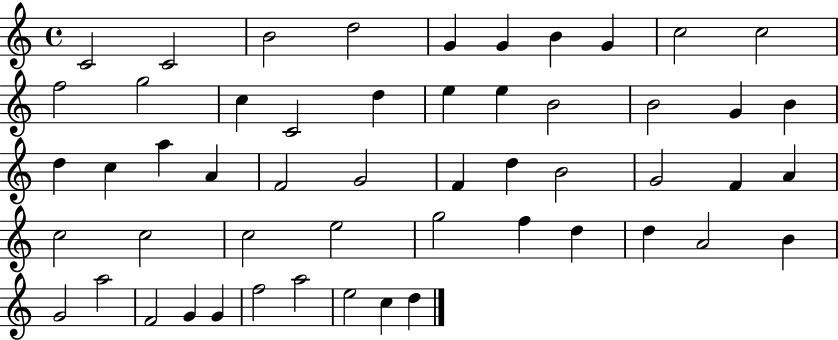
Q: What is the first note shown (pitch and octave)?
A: C4